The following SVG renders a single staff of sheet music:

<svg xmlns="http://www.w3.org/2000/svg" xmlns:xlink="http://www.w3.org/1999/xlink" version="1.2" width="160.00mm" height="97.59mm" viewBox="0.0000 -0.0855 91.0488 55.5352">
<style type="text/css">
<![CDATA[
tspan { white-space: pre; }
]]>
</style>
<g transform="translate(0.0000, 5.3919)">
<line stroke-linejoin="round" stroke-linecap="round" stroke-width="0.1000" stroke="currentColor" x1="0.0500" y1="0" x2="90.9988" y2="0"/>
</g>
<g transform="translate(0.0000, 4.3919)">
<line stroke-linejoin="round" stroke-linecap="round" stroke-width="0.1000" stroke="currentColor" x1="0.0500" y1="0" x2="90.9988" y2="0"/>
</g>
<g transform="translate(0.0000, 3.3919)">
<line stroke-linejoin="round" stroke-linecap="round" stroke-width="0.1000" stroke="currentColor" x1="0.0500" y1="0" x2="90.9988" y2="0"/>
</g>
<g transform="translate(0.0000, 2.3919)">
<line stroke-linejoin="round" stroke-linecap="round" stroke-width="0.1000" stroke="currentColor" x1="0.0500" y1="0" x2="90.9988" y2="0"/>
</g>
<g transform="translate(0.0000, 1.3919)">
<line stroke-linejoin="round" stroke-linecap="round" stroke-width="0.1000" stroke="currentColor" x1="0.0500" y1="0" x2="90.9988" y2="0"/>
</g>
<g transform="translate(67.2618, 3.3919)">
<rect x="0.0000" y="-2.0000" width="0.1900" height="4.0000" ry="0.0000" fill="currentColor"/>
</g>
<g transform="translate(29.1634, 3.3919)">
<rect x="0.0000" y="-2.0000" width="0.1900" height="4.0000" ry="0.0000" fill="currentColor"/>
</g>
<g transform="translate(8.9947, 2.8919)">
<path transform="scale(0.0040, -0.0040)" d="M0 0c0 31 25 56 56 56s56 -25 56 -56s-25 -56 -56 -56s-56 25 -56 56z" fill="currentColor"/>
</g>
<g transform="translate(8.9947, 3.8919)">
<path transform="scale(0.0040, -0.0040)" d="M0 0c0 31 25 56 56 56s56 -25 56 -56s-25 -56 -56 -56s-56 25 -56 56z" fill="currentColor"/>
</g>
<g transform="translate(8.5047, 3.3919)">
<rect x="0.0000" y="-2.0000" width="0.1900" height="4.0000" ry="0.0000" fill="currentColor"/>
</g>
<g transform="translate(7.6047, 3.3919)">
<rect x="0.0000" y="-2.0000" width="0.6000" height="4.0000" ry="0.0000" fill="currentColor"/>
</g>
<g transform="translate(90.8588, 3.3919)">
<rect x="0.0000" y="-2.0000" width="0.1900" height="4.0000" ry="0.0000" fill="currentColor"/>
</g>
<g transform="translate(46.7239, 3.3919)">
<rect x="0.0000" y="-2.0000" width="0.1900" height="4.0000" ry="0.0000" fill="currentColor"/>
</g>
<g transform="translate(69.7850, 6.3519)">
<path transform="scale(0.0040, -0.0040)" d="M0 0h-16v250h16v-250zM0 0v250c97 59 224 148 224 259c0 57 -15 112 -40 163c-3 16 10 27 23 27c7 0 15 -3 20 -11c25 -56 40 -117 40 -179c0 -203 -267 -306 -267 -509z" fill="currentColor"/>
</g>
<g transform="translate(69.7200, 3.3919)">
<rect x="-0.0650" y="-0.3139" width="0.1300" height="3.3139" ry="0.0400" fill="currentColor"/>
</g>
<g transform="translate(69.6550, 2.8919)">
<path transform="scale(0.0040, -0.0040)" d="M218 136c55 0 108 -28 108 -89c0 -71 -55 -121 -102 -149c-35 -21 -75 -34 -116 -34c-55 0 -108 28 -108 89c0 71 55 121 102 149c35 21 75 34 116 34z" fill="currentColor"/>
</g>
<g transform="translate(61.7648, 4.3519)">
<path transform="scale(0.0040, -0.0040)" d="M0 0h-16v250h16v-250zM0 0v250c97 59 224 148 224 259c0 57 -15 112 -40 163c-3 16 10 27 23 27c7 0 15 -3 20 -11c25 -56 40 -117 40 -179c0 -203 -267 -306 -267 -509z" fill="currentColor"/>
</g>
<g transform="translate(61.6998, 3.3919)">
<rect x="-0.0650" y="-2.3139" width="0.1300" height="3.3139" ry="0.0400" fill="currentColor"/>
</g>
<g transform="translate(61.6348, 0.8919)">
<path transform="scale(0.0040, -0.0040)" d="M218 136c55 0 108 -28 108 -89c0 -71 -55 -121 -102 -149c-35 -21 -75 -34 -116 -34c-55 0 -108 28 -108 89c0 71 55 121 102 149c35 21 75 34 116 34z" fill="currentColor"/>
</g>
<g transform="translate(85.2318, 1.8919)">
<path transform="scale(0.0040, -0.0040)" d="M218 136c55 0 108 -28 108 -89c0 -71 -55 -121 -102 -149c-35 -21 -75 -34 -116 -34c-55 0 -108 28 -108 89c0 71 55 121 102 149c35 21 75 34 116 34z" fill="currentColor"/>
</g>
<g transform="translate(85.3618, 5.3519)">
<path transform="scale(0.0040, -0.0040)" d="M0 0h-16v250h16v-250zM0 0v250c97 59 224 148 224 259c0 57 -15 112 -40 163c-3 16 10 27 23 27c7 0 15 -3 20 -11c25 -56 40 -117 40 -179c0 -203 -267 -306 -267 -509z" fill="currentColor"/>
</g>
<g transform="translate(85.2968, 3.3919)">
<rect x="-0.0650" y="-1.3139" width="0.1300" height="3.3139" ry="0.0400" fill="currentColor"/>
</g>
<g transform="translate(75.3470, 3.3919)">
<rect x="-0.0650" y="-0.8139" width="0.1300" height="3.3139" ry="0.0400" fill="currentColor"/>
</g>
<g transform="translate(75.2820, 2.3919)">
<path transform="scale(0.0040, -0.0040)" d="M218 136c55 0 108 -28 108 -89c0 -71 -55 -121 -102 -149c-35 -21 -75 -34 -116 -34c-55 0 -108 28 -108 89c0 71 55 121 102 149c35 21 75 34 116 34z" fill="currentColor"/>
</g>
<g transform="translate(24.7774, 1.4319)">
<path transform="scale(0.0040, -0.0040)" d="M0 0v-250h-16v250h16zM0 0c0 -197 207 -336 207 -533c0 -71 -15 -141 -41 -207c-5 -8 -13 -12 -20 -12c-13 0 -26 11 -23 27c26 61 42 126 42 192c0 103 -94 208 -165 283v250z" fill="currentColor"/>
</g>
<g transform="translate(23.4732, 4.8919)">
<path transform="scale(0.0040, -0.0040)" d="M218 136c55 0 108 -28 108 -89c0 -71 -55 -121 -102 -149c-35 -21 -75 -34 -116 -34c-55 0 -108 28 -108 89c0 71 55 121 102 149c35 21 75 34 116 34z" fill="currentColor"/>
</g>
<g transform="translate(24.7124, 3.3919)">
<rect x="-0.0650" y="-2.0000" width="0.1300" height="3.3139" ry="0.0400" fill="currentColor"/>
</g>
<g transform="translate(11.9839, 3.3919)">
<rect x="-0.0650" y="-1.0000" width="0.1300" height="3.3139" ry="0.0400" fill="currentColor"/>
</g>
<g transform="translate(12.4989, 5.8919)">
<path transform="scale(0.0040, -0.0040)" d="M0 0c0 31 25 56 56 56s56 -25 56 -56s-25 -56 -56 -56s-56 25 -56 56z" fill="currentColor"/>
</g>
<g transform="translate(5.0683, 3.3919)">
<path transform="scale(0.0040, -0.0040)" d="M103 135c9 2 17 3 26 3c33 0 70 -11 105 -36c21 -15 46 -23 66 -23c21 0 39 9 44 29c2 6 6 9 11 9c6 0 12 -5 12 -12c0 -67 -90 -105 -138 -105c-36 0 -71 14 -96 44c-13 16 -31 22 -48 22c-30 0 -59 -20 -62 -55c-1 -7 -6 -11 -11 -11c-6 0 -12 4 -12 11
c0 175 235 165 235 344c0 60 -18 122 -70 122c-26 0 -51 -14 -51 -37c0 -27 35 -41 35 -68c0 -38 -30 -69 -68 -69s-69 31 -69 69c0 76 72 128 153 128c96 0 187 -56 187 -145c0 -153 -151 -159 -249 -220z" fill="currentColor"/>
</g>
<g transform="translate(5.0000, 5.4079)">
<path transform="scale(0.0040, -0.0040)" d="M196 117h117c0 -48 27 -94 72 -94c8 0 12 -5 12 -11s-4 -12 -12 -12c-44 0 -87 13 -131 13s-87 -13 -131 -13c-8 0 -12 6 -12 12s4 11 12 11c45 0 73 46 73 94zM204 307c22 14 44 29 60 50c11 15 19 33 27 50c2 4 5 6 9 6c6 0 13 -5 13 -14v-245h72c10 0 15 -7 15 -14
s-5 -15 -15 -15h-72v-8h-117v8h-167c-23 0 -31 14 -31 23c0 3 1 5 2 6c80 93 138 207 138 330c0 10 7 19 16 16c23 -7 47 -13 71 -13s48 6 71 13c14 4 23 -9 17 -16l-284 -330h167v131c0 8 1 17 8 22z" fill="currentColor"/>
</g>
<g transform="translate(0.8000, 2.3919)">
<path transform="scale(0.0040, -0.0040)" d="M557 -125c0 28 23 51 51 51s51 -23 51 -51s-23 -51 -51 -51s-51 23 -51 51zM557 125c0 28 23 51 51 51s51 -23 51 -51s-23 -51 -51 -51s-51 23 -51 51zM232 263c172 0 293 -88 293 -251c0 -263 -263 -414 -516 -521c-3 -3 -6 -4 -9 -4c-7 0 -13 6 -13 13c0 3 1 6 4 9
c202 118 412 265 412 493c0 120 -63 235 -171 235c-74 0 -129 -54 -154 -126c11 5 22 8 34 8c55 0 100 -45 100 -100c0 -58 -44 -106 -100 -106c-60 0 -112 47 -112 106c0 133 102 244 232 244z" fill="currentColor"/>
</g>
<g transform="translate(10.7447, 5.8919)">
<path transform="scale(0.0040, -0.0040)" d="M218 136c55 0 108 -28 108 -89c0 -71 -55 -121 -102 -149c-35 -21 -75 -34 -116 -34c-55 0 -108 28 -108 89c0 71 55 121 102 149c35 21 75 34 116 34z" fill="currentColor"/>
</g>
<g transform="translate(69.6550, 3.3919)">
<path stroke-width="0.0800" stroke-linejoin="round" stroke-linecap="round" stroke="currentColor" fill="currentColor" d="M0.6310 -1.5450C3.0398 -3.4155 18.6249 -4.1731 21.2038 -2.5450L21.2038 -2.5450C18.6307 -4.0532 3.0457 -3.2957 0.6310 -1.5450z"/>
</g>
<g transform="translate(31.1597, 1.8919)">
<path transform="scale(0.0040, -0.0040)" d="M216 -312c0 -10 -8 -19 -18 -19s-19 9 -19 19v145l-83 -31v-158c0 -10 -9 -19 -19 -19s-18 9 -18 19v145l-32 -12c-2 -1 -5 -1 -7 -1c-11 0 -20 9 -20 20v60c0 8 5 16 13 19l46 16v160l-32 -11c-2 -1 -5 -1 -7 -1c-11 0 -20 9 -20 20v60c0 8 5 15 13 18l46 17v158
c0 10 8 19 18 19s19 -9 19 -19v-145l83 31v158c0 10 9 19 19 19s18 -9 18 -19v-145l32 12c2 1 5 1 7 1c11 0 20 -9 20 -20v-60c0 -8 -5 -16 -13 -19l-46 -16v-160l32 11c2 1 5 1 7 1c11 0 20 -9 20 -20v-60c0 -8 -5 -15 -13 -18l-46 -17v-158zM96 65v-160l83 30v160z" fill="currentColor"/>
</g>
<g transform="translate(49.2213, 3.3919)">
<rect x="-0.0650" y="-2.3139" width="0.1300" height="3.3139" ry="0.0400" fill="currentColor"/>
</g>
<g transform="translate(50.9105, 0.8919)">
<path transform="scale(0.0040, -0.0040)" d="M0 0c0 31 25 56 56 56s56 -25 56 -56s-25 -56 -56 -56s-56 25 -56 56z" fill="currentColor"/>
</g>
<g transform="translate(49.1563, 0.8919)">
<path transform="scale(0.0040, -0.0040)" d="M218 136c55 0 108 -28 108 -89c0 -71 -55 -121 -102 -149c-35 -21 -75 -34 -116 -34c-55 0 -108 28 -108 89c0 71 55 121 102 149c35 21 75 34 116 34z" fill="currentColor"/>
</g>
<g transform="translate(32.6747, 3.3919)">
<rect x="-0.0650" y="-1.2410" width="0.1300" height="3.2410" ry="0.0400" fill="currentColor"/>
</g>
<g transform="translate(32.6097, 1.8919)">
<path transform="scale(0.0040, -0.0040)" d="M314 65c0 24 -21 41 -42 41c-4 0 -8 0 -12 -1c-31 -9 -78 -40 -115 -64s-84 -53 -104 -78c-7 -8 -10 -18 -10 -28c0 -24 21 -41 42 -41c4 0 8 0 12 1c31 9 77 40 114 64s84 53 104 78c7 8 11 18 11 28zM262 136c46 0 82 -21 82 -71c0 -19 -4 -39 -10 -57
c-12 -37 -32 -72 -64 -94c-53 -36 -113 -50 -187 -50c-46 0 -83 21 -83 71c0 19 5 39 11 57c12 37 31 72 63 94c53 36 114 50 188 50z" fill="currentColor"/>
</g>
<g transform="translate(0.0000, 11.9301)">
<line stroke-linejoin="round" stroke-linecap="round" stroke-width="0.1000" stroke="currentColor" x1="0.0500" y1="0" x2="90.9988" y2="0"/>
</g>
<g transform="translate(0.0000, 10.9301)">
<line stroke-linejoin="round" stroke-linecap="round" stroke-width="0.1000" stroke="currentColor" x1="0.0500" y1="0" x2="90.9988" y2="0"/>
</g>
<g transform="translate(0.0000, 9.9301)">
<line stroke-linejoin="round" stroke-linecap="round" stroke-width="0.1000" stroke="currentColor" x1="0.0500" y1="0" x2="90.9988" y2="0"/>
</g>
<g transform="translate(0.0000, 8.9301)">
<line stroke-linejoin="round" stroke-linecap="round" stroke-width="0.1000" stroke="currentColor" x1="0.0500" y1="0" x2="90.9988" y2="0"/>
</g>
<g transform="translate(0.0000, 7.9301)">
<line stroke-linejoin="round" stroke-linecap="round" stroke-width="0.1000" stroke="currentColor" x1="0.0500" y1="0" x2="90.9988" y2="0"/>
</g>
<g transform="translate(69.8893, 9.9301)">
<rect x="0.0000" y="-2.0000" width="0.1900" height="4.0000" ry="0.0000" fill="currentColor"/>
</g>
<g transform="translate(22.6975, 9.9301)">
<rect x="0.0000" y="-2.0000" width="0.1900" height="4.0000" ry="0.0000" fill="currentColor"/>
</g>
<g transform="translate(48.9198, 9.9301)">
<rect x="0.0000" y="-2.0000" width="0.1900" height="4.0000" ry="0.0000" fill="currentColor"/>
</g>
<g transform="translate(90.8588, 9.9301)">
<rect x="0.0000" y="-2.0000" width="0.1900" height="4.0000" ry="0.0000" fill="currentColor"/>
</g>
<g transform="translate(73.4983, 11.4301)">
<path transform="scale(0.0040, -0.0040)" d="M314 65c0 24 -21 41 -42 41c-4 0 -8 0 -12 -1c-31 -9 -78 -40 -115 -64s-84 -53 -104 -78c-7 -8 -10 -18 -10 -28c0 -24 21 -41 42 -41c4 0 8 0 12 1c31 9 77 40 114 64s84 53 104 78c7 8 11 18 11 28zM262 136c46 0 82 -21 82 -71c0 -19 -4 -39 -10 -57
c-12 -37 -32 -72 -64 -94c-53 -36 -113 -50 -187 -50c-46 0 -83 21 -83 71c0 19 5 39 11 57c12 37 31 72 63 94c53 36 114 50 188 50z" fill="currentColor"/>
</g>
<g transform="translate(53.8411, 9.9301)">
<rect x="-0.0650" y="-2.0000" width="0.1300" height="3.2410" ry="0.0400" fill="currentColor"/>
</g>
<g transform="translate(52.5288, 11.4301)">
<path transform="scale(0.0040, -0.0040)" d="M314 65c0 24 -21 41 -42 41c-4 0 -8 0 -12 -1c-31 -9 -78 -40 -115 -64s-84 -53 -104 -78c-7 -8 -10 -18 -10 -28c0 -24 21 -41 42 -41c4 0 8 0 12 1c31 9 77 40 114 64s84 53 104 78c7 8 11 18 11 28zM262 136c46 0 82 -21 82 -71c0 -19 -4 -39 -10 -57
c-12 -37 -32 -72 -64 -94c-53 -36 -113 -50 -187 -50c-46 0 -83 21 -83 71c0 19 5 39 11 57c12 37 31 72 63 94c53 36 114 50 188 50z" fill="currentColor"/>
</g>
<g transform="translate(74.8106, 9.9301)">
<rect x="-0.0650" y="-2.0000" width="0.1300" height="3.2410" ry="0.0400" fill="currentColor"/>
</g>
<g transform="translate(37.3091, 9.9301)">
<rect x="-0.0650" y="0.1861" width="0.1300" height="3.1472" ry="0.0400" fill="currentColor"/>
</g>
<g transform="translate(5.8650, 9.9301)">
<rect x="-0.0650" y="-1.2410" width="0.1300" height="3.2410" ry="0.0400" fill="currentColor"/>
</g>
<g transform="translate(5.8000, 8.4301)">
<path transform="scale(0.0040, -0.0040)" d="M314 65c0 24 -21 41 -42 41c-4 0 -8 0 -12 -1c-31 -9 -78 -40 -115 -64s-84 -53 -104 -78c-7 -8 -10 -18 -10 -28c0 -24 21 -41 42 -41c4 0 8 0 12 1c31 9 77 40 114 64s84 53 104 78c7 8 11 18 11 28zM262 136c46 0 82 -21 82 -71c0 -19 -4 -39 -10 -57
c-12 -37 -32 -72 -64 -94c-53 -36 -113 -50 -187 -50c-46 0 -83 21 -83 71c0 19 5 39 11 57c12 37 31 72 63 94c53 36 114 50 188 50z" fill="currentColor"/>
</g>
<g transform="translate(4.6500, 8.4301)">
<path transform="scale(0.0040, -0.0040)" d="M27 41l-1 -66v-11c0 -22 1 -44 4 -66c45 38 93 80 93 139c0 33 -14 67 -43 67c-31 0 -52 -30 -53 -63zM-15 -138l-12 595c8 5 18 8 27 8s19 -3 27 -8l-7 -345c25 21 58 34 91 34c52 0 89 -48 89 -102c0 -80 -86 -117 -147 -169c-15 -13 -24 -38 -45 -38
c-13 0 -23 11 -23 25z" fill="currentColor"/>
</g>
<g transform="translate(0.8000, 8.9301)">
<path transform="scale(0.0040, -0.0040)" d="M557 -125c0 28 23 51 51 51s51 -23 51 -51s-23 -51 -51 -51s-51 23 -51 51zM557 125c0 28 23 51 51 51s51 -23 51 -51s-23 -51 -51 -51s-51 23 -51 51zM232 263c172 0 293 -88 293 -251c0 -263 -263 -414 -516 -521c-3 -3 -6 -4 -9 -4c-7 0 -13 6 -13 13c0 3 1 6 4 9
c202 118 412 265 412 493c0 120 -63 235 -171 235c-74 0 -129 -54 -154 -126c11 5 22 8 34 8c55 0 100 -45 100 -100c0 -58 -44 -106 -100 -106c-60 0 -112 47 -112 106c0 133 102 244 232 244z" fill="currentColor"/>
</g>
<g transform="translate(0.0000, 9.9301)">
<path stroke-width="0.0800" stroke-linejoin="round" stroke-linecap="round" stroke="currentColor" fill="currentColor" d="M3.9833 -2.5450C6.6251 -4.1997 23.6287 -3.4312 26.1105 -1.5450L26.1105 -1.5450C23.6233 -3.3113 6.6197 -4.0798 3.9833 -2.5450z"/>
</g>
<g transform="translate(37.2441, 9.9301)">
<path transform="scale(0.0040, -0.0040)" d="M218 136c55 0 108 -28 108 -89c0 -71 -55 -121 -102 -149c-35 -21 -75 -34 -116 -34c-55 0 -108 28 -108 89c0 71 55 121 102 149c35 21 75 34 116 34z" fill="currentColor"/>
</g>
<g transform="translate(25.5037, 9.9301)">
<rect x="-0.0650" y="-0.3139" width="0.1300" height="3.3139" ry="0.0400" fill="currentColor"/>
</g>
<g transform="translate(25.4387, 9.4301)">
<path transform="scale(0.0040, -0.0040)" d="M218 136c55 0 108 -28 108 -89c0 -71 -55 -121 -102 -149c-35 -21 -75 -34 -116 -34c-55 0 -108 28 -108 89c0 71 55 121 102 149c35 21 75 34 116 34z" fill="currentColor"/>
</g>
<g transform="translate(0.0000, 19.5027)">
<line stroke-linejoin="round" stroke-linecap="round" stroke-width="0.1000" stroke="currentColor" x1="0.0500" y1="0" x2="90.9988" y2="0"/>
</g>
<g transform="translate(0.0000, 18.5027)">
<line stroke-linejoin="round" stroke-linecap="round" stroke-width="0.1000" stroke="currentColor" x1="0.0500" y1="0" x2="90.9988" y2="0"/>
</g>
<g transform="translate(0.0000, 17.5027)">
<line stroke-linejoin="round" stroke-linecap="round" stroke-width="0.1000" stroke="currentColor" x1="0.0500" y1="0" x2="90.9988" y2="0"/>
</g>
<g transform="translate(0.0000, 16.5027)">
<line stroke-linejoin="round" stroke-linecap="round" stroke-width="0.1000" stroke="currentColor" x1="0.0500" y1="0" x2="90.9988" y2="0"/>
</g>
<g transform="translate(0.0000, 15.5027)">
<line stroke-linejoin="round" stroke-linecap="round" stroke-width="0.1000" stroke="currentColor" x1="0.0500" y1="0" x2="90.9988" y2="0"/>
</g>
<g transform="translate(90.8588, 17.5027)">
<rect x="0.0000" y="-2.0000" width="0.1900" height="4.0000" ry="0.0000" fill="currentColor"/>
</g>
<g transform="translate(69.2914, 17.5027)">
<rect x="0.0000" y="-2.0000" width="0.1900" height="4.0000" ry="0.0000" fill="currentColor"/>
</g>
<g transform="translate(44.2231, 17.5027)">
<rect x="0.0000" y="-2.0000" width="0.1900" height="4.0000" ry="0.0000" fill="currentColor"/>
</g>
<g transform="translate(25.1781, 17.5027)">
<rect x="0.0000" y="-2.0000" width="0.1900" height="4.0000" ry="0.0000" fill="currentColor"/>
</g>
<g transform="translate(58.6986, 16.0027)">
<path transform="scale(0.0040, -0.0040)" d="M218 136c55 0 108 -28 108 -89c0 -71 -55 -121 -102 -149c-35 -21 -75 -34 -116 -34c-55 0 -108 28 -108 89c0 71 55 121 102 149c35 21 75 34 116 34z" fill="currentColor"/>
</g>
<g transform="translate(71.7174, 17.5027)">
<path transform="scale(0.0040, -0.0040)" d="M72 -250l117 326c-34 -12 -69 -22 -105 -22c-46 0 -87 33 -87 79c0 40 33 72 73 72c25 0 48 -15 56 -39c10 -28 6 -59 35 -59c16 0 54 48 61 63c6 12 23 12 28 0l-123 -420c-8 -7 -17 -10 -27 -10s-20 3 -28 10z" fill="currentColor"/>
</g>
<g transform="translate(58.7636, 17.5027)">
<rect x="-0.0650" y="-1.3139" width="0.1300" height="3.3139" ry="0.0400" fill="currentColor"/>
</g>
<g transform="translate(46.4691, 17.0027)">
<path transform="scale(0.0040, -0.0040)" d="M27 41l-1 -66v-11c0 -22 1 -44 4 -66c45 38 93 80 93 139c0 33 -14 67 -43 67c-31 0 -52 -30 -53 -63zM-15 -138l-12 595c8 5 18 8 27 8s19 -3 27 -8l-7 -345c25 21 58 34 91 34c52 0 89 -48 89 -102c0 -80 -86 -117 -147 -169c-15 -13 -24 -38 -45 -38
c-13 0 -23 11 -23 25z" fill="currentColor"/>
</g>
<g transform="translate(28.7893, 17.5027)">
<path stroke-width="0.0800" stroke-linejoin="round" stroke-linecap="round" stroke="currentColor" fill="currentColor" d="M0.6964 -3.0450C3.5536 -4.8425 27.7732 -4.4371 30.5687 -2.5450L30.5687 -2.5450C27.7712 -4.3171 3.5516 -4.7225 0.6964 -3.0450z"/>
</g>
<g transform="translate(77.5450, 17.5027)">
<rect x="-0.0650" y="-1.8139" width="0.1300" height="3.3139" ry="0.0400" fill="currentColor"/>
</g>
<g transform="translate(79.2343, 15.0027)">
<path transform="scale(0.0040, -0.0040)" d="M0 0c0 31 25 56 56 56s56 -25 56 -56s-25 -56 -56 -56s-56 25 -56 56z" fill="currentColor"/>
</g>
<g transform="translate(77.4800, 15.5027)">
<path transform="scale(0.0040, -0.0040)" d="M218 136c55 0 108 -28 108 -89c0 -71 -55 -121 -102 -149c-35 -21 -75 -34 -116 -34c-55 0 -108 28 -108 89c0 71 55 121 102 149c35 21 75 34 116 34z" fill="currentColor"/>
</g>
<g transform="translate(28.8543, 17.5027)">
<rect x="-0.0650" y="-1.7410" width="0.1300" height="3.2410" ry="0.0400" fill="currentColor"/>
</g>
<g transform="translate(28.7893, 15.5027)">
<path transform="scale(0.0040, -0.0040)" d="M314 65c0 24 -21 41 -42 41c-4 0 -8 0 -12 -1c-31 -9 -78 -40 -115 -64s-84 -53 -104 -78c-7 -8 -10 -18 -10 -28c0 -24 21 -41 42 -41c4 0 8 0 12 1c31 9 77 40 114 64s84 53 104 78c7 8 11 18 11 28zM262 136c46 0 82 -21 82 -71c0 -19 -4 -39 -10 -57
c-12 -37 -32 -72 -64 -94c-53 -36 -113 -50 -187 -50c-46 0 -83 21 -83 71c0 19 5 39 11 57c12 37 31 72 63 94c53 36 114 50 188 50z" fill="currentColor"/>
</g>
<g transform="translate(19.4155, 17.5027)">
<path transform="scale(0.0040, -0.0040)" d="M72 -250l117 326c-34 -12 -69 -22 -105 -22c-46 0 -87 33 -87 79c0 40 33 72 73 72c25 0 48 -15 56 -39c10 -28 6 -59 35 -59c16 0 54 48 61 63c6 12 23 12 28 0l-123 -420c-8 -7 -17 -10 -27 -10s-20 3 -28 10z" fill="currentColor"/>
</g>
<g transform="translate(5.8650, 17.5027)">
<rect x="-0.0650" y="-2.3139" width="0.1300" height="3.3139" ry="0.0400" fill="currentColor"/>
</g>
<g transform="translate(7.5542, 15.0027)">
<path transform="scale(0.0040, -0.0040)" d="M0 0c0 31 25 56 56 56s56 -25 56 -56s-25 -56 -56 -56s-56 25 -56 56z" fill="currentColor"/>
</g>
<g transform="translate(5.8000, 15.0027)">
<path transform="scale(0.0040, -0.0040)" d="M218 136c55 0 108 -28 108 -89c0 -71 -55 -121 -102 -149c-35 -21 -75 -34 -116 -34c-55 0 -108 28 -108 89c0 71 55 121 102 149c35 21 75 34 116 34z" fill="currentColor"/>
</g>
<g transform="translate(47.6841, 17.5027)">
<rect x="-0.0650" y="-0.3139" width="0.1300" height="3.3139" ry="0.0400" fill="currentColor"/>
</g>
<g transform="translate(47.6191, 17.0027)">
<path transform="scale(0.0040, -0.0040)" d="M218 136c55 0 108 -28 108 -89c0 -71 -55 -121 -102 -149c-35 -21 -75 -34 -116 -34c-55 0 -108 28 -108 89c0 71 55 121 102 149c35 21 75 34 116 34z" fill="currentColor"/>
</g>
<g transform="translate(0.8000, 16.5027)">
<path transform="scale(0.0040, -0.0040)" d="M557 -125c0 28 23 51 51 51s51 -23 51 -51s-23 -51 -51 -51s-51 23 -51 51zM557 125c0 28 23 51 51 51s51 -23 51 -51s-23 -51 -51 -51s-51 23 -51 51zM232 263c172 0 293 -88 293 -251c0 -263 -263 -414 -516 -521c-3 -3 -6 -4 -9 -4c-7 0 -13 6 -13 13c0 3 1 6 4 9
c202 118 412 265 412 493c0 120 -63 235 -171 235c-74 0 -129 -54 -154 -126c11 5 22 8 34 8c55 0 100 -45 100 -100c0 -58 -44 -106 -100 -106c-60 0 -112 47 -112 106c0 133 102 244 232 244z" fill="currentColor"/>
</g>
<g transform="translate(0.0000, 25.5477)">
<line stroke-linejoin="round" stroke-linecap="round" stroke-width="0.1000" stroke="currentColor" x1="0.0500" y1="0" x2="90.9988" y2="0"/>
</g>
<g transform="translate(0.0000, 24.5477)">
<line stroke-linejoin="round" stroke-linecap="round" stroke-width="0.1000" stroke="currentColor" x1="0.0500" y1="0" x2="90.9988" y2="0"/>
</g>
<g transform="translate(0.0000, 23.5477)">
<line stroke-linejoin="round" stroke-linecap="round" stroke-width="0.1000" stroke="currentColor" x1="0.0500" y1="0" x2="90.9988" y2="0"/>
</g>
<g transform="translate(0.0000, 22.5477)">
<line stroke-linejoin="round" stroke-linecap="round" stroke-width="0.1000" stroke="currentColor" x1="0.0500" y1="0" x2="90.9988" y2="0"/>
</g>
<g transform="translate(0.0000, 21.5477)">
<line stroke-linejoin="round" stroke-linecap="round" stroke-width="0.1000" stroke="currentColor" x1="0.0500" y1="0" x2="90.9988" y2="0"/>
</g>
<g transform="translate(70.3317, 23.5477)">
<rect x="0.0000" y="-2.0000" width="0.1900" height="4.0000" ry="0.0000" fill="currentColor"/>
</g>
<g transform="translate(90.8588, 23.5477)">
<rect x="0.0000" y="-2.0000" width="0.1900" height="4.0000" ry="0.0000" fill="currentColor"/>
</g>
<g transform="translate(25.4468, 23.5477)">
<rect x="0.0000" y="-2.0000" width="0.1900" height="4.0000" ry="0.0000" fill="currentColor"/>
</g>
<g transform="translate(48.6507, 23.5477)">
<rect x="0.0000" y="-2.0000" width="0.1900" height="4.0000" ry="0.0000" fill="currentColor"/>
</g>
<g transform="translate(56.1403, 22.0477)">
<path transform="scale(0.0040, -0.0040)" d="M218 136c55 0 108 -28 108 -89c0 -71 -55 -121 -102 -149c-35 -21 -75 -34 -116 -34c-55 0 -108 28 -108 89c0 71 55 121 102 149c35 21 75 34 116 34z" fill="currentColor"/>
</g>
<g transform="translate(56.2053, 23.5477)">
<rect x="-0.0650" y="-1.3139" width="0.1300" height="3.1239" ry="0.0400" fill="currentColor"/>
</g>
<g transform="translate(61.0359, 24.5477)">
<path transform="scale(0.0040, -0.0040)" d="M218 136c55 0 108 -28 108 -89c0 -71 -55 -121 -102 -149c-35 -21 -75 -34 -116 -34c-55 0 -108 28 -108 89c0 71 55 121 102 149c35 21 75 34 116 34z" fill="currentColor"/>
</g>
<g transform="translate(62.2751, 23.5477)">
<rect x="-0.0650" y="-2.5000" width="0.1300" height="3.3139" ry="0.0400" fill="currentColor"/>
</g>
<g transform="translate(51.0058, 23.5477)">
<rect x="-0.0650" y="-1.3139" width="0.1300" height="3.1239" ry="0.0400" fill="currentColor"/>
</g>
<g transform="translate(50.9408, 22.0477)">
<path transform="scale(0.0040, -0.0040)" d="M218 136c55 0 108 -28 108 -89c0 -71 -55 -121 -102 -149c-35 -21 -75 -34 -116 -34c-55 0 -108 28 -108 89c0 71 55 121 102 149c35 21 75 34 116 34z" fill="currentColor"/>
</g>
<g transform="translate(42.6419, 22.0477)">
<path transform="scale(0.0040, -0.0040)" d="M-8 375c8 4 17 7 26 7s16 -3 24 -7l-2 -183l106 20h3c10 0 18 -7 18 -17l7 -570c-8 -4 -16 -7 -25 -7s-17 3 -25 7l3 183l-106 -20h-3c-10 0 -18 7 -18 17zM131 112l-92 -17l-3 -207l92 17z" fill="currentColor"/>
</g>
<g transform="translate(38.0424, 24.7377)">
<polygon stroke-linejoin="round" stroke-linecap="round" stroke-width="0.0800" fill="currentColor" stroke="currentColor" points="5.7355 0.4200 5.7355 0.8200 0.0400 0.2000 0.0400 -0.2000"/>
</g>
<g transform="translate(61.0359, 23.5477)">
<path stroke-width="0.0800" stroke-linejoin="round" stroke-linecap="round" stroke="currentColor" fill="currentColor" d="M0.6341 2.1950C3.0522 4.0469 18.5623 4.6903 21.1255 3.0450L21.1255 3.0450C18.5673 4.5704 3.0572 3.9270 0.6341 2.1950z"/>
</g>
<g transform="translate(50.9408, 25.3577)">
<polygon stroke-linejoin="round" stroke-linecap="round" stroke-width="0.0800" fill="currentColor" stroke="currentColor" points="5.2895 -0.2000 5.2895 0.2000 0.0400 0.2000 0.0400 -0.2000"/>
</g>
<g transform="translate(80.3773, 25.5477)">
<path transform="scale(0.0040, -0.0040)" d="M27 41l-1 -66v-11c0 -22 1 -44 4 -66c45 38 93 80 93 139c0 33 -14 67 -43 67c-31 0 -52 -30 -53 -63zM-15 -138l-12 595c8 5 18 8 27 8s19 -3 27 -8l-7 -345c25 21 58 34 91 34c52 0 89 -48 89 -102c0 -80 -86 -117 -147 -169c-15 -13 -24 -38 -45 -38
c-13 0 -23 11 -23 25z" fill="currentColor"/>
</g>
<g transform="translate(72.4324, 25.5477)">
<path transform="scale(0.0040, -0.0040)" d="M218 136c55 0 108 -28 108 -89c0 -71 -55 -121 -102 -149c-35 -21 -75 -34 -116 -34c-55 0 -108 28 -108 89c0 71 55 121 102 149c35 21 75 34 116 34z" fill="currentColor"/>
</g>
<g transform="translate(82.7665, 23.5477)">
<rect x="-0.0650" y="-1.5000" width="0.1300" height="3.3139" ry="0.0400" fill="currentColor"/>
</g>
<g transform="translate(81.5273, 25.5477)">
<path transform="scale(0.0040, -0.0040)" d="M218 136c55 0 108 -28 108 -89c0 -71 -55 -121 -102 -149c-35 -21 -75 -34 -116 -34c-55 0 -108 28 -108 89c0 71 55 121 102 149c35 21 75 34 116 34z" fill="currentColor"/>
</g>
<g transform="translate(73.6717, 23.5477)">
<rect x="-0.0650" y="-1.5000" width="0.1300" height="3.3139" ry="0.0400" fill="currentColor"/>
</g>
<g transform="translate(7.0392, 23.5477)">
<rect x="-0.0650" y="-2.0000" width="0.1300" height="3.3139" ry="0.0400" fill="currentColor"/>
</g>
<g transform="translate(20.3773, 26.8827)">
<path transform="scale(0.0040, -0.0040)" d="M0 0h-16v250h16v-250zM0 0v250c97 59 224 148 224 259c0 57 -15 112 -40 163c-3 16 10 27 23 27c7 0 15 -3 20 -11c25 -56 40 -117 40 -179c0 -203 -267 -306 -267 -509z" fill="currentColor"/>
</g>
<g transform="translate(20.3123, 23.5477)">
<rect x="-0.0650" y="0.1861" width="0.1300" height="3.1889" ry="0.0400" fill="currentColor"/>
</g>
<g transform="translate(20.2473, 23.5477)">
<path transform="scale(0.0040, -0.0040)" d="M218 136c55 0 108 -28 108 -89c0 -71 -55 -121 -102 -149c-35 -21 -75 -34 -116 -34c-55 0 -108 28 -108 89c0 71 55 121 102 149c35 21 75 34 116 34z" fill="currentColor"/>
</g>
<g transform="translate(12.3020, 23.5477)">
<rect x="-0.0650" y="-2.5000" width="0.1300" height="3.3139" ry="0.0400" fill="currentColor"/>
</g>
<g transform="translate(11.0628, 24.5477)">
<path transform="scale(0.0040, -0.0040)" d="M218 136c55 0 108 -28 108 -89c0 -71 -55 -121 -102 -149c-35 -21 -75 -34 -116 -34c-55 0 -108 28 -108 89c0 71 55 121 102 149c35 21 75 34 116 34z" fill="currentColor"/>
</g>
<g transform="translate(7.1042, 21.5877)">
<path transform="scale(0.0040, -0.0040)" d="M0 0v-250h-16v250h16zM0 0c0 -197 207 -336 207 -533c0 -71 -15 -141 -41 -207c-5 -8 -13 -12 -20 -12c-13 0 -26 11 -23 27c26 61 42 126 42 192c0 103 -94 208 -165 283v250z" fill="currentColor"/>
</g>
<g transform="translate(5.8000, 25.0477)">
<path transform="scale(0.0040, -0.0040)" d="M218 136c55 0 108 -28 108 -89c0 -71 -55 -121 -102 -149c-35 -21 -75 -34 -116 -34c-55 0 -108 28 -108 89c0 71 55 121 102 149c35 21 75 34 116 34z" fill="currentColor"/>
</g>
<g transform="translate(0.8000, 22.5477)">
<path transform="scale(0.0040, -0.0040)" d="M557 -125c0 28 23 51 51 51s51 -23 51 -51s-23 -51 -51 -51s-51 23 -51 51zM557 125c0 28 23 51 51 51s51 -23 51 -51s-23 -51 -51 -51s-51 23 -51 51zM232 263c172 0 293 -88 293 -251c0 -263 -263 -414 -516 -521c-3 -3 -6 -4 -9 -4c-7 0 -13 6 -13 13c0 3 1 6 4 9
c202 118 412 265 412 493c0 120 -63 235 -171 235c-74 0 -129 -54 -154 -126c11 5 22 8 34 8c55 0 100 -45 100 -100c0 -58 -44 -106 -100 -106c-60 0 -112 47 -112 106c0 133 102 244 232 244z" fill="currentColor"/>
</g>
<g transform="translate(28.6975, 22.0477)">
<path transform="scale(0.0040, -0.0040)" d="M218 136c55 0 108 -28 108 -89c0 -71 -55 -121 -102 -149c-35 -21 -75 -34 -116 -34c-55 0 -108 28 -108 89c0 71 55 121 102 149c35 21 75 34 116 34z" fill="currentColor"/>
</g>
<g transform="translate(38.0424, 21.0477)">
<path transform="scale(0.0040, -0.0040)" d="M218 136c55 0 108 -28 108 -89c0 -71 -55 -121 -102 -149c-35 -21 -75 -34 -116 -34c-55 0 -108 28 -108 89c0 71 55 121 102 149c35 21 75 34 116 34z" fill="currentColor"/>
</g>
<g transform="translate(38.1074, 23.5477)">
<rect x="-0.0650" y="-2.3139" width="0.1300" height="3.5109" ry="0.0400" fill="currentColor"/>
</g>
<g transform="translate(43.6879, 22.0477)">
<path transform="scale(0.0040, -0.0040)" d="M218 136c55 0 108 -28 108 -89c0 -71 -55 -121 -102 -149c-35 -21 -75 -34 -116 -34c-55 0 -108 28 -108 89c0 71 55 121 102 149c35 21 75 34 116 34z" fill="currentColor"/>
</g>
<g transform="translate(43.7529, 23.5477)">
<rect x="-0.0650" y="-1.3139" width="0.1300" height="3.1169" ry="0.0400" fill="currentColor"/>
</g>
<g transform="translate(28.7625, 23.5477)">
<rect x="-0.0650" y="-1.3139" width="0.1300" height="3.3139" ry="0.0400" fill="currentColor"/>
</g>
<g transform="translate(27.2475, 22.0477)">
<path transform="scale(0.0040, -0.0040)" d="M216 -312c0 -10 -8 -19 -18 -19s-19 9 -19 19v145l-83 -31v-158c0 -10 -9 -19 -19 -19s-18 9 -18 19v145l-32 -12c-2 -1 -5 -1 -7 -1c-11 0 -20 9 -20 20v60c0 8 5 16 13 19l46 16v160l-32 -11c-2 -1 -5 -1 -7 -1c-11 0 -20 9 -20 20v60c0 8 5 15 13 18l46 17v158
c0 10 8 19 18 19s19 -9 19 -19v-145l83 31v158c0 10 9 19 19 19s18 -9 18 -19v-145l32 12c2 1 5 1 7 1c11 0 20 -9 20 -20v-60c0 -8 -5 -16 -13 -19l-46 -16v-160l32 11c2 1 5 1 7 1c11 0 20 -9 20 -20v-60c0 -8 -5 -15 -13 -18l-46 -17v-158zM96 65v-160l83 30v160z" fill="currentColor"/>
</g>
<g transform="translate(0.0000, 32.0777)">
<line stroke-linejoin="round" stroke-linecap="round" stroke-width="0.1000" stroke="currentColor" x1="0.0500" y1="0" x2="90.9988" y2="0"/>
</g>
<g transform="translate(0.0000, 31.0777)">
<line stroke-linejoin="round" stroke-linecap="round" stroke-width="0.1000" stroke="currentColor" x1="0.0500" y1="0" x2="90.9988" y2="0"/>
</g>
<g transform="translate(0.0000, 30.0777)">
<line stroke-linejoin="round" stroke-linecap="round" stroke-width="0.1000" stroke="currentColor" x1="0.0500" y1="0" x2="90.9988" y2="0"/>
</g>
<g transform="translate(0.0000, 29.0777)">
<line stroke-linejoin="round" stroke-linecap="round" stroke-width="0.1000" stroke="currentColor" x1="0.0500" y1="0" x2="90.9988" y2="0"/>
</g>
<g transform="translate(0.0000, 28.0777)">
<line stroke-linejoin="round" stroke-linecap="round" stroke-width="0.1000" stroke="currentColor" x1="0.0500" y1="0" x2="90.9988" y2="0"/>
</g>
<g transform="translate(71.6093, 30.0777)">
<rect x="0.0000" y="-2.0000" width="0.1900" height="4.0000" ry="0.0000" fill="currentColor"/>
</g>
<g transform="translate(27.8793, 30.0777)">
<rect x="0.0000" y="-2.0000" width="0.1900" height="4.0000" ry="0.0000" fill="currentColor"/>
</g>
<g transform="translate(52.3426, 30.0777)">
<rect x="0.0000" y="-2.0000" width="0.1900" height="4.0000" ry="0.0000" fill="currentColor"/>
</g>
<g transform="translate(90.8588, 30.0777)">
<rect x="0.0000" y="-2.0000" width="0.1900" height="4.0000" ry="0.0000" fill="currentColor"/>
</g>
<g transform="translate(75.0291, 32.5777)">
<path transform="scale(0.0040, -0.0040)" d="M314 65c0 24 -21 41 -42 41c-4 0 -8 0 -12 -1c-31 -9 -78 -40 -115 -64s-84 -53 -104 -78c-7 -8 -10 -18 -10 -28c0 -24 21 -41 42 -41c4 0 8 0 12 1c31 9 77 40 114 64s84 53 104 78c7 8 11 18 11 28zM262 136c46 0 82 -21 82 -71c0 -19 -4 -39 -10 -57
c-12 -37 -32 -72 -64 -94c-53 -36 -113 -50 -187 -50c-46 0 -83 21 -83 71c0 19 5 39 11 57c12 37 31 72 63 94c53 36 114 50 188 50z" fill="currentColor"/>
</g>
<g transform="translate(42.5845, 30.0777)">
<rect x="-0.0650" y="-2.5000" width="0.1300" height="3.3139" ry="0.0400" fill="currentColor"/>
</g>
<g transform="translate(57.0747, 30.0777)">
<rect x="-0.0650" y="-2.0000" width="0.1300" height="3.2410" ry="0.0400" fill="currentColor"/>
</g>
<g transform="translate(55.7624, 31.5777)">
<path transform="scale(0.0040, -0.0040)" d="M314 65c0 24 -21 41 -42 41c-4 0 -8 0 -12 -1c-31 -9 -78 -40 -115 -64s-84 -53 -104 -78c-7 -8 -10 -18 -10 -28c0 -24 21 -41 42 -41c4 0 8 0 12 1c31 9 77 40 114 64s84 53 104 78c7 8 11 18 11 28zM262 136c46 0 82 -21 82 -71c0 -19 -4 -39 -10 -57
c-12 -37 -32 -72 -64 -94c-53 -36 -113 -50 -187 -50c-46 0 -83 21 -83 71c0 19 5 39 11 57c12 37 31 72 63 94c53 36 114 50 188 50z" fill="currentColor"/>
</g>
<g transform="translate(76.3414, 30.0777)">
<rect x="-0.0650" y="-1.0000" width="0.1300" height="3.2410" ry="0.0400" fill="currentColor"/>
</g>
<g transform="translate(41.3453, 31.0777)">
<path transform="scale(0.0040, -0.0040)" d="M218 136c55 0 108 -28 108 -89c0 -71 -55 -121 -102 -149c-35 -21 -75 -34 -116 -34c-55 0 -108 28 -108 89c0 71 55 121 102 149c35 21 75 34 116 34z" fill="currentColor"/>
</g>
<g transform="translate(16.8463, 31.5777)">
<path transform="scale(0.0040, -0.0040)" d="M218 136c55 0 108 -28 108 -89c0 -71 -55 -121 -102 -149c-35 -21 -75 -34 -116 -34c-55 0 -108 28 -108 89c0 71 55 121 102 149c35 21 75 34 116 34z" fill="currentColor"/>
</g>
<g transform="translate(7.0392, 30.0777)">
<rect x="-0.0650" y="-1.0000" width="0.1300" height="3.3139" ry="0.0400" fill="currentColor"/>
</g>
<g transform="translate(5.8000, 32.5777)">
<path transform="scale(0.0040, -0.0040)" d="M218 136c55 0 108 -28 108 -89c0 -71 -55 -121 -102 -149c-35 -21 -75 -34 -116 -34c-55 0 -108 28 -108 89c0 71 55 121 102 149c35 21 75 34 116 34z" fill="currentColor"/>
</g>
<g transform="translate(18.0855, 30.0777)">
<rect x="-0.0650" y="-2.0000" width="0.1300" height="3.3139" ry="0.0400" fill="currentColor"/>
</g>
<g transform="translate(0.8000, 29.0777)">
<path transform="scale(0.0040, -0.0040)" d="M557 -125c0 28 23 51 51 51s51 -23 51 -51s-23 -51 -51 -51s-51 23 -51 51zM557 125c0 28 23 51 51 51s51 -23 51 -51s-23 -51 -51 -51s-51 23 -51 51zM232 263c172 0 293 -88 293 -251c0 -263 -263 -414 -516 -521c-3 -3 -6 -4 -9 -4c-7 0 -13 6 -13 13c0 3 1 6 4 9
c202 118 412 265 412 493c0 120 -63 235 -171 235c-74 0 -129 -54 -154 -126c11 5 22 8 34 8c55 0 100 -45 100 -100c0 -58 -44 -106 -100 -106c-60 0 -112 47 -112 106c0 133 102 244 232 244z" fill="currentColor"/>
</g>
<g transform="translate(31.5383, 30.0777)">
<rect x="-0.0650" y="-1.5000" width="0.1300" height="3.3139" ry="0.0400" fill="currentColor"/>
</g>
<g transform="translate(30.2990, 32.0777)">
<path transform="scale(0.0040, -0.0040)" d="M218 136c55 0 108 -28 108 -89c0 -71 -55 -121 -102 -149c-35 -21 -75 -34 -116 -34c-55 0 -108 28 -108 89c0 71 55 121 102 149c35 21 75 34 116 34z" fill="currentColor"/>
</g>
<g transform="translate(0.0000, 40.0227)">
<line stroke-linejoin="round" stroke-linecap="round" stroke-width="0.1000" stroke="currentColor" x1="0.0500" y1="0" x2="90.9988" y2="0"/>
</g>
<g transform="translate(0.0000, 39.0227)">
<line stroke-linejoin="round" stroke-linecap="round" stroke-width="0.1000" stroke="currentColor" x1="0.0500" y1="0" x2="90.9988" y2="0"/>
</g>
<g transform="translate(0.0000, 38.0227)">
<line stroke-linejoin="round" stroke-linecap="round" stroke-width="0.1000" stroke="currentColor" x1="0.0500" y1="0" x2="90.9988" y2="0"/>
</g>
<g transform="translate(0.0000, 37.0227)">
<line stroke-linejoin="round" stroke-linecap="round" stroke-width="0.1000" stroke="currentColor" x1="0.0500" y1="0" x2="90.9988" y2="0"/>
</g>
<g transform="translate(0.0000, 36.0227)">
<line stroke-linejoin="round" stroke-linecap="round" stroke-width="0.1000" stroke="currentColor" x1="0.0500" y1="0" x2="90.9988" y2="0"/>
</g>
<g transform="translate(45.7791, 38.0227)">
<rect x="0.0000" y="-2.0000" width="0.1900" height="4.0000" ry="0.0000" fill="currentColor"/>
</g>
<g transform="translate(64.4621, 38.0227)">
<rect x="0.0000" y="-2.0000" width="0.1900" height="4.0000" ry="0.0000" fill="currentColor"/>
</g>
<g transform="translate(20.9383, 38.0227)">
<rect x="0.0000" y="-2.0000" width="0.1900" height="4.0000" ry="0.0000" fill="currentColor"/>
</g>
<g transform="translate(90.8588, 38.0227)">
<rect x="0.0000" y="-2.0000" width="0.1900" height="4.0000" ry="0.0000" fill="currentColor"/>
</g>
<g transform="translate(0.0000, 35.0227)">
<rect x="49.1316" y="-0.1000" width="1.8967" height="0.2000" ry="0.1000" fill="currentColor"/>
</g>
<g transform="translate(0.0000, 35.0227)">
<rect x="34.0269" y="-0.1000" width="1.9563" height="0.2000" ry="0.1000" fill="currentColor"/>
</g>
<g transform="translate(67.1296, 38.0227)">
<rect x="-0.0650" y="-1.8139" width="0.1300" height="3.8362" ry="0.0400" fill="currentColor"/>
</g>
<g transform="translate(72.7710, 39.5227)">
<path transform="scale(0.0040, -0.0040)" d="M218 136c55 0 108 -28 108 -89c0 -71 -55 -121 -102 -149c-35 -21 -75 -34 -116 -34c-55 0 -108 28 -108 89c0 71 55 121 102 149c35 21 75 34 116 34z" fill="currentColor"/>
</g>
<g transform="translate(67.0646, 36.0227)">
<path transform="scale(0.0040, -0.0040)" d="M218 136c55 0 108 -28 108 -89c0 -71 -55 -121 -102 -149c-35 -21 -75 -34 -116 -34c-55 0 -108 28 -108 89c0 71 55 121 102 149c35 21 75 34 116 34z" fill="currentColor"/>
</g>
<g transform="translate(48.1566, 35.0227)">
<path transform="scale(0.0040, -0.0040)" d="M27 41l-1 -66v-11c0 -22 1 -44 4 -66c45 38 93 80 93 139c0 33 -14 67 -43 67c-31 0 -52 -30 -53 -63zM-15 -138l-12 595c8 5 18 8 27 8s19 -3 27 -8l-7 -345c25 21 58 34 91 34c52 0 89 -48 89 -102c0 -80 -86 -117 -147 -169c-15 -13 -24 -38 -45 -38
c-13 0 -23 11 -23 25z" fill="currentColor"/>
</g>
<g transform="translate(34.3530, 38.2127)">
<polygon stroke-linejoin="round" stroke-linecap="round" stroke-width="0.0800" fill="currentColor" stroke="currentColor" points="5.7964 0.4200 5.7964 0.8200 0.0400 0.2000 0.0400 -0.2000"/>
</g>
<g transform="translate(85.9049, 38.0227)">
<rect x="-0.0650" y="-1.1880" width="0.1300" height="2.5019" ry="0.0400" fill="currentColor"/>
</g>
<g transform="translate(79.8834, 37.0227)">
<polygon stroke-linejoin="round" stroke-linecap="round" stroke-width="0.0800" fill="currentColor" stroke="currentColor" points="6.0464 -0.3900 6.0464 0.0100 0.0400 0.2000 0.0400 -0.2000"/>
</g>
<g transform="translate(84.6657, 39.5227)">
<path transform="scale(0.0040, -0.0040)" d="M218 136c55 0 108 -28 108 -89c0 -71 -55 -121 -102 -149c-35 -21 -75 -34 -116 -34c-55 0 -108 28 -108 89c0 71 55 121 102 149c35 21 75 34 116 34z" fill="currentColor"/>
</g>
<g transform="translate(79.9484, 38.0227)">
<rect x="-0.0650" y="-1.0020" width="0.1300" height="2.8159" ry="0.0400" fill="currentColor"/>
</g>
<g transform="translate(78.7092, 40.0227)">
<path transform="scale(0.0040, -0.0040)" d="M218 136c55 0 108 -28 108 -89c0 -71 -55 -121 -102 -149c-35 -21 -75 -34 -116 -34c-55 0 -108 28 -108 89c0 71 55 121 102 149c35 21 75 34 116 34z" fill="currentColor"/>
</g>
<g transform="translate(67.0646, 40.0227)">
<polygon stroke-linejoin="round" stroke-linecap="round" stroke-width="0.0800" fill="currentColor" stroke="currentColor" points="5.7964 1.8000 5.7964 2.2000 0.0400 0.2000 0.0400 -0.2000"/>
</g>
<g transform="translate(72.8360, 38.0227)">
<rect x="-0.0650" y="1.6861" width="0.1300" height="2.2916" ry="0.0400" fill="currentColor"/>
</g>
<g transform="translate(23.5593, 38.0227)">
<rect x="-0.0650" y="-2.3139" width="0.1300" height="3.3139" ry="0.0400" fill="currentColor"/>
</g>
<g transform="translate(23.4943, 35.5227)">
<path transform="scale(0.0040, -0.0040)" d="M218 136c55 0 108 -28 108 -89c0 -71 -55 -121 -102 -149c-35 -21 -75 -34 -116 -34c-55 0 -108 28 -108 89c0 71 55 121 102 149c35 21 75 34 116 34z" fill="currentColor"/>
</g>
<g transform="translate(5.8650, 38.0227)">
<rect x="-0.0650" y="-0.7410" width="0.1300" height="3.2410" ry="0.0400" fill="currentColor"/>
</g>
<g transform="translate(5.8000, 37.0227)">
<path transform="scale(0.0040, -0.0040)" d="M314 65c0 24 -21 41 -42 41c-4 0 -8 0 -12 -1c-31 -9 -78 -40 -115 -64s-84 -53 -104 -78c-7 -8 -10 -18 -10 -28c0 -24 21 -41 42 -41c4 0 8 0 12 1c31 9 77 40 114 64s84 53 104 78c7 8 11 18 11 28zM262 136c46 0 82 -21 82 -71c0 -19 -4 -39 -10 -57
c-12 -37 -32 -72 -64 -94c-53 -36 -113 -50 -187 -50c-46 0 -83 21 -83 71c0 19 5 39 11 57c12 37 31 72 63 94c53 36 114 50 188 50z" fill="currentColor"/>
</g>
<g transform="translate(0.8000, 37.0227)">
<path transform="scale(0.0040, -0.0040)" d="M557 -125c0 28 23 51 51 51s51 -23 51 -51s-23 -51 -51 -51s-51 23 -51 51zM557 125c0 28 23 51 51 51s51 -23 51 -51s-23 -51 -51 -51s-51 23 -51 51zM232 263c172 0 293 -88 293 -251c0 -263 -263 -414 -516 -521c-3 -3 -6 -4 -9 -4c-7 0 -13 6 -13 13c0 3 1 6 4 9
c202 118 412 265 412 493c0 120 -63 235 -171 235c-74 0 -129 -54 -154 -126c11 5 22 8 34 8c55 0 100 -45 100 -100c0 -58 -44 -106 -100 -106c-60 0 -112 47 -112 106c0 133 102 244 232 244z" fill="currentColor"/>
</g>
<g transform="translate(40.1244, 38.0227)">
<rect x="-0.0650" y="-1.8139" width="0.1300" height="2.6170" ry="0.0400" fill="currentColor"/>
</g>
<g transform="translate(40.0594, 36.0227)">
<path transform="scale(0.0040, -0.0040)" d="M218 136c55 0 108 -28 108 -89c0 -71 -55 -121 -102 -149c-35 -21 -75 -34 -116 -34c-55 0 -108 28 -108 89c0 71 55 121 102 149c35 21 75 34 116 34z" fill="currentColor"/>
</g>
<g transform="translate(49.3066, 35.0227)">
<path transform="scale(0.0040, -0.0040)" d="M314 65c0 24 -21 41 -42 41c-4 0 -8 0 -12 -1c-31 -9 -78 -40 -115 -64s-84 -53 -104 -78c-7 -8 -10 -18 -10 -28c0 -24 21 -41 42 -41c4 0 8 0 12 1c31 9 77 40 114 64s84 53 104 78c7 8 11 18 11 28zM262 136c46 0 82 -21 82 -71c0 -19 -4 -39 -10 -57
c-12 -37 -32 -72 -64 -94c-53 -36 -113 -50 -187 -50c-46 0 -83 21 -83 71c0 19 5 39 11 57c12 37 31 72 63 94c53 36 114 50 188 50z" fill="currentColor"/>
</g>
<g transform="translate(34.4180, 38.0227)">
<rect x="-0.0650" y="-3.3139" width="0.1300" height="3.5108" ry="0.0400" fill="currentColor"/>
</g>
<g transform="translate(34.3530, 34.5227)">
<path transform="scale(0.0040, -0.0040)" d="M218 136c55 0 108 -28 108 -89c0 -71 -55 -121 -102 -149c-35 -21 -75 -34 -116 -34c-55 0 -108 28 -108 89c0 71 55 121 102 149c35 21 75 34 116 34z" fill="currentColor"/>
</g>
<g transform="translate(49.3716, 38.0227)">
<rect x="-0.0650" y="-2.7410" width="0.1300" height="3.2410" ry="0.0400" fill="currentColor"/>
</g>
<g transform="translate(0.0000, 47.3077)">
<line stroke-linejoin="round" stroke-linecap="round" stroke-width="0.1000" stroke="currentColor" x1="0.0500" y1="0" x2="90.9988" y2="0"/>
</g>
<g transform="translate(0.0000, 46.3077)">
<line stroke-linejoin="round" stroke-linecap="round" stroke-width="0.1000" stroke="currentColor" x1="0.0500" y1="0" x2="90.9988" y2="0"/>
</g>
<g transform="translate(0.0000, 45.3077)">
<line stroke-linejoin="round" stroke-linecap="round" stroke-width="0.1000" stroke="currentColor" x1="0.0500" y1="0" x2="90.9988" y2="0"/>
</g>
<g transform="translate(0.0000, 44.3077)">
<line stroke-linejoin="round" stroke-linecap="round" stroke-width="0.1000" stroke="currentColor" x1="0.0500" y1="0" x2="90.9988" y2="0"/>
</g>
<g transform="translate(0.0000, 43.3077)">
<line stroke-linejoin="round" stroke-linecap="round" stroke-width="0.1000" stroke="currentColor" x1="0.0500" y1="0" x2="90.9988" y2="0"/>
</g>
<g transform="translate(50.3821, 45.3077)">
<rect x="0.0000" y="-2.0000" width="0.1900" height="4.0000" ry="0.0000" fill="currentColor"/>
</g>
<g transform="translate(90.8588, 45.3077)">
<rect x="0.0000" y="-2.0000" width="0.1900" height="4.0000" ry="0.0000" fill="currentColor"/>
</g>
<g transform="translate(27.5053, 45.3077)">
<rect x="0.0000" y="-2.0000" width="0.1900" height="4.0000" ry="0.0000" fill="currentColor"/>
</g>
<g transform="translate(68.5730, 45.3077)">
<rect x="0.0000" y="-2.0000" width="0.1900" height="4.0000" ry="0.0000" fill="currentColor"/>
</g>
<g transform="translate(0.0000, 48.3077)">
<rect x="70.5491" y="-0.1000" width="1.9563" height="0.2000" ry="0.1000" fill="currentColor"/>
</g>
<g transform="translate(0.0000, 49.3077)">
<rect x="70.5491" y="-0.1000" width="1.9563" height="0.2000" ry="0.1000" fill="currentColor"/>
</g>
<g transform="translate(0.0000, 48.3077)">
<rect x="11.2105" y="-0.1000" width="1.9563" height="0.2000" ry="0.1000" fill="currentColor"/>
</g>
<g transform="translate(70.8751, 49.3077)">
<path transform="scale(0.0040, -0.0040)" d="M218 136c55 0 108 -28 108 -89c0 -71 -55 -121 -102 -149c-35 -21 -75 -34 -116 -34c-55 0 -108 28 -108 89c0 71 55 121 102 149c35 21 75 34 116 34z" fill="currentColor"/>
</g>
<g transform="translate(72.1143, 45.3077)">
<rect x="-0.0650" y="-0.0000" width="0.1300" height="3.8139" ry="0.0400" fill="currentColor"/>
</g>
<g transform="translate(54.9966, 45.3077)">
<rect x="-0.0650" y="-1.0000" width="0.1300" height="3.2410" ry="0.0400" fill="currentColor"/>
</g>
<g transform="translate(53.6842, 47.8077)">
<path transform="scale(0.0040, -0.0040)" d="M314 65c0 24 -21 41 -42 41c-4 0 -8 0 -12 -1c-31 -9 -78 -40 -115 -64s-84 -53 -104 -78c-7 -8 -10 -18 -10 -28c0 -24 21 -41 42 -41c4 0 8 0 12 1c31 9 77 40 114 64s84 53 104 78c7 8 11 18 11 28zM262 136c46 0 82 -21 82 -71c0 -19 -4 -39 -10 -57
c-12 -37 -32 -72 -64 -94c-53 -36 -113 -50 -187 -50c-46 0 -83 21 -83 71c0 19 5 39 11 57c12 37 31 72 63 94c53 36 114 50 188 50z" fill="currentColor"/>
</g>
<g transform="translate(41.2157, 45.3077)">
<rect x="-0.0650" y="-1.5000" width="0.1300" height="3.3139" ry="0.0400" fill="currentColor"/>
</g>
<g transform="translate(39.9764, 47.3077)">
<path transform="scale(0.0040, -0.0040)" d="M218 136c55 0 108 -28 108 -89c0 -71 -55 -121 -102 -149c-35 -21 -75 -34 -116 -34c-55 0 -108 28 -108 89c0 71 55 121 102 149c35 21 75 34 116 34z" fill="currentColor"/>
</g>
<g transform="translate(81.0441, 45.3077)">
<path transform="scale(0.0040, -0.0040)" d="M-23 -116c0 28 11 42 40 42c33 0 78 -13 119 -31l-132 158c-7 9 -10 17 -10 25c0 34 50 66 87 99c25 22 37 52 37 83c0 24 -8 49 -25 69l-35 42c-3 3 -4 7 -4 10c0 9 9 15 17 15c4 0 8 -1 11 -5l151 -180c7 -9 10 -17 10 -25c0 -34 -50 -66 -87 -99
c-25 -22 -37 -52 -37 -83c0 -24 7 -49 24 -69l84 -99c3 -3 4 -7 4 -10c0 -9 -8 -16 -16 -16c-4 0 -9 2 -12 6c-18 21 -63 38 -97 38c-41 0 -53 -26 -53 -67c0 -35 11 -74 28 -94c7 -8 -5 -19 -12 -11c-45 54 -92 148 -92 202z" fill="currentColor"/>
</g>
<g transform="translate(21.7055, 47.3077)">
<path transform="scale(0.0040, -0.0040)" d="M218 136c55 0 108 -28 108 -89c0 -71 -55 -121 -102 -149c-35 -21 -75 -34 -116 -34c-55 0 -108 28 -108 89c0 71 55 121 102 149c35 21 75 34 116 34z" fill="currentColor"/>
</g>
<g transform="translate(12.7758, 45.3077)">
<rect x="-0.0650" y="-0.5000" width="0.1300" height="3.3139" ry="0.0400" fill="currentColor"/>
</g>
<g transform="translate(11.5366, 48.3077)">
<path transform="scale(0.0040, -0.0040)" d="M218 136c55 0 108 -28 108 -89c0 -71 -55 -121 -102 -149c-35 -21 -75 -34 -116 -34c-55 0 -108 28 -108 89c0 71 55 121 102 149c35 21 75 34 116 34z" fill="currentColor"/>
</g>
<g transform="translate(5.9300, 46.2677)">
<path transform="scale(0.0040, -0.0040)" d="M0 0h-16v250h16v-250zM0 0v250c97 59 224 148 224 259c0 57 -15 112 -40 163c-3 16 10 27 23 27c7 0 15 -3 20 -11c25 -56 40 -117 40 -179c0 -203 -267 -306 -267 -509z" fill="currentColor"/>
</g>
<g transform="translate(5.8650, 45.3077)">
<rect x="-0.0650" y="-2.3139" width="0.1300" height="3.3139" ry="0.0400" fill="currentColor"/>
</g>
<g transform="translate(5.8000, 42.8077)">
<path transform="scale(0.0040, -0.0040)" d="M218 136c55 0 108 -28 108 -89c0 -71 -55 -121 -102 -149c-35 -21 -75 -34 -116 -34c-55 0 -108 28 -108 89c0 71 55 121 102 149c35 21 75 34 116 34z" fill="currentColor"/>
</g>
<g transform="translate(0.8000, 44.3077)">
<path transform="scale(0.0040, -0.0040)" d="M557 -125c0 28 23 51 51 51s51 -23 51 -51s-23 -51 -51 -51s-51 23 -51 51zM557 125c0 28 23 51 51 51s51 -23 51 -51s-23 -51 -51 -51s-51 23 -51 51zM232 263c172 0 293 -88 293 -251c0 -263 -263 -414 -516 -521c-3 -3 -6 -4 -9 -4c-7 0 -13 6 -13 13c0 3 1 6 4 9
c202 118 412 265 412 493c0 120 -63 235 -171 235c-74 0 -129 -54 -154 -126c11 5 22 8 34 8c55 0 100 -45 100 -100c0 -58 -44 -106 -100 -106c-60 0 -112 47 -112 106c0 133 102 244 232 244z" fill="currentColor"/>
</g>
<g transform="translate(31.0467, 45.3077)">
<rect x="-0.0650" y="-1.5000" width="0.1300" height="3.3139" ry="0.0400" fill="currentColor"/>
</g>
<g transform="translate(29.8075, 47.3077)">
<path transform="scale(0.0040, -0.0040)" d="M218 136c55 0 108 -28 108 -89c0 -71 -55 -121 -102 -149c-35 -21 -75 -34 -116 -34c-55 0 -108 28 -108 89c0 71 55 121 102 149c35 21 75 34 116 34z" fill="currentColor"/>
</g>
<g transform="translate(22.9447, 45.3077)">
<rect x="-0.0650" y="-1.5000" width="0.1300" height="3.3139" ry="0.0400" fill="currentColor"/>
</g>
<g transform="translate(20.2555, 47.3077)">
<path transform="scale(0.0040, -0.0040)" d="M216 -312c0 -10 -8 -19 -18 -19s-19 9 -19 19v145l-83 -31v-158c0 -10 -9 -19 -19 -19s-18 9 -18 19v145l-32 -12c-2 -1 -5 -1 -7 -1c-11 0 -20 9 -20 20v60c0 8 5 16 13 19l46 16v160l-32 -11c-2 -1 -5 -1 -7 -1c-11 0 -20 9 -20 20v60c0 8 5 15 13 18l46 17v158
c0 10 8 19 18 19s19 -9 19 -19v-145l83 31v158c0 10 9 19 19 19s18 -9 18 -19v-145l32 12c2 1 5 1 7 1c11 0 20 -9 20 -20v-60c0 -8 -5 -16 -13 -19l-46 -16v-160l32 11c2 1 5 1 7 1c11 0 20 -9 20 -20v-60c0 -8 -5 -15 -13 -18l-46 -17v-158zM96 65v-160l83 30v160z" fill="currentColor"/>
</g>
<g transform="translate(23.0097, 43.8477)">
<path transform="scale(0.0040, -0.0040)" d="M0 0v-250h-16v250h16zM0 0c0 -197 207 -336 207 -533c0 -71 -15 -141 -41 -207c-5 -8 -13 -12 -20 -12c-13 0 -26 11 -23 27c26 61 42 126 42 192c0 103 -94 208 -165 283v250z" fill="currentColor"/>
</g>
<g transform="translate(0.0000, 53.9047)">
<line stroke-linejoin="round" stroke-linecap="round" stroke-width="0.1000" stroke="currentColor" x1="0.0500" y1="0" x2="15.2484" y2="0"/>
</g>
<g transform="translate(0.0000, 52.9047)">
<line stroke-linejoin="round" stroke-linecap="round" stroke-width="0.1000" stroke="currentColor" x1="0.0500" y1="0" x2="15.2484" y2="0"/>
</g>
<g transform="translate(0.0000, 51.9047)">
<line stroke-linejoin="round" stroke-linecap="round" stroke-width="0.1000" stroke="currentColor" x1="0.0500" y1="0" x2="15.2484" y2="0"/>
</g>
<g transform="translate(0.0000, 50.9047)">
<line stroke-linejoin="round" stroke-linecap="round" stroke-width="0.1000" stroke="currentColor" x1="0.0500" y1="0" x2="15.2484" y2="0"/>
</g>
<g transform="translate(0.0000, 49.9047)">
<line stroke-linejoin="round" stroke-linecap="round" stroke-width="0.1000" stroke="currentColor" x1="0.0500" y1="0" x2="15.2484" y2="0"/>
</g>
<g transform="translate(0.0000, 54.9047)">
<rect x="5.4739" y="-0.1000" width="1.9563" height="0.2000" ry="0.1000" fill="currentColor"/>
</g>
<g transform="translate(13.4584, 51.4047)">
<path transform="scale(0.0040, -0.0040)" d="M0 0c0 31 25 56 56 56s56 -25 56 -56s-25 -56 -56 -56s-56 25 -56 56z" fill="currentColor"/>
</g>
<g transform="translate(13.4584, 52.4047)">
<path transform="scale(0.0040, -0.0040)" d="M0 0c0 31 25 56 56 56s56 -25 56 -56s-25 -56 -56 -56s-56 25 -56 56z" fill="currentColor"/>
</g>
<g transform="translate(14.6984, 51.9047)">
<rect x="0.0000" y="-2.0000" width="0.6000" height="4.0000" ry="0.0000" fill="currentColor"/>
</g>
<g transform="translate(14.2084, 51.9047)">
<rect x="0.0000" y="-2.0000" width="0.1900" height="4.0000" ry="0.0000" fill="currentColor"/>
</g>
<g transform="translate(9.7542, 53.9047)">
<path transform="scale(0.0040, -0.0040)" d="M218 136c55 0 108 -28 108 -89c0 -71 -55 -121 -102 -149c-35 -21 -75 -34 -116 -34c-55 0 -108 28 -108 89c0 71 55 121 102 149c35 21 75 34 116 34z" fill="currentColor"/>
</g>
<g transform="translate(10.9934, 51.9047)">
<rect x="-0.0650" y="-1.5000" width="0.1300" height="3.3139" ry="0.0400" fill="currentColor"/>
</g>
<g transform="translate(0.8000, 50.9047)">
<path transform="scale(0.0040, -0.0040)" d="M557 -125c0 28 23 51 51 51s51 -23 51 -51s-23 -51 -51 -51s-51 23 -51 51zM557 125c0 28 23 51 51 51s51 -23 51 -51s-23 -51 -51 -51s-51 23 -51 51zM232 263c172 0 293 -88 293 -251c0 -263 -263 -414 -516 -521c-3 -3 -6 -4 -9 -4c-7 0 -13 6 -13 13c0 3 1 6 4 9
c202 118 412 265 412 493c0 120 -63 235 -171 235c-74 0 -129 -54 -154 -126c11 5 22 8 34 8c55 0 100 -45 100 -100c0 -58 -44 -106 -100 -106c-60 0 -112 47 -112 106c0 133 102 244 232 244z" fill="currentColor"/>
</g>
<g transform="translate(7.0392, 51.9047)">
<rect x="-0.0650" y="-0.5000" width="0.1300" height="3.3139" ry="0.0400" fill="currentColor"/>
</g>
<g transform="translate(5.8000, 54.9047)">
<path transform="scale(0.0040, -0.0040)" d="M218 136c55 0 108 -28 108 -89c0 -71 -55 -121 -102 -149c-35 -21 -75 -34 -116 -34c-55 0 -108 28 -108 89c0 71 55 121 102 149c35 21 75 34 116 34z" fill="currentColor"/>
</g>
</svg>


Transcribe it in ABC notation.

X:1
T:
M:2/4
L:1/8
K:C clef=bass
|: F,,3 A,, | ^G,4 | B,3 B, | (E, F,2 G, |
_G,4 | E,2) D,2 | A,,4 | A,,4 |
B,3 z | (A,4 | _E,2 G,2) | z A,3 |
A,, B,,2 D, | ^G,2 B, =G, | G, G, (B,,2 | G,,2 _G,,2) |
F,,2 A,,2 | G,,2 B,,2 | A,,4 | F,,4 |
F,4 | B,2 D A, | _C4 | A, A,, G,, A,, |
B, E,,2 ^G,, | G,,2 G,,2 | F,,4 | C,,2 z2 |
E,,2 G,,2 :|